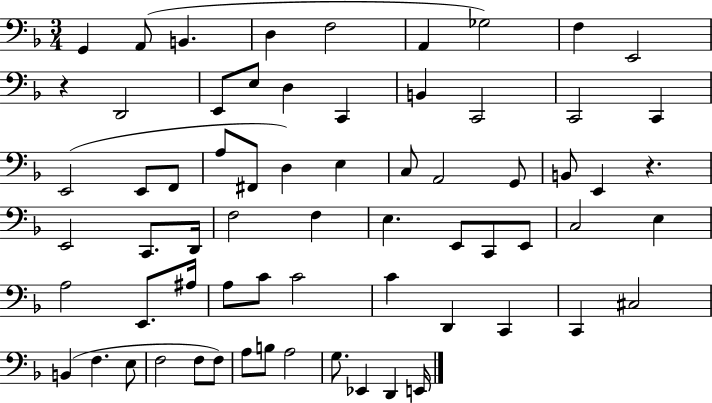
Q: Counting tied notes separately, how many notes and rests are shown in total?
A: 67